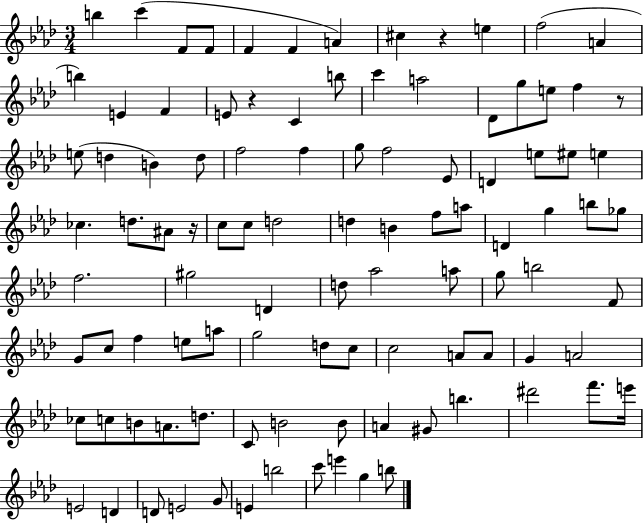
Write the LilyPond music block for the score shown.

{
  \clef treble
  \numericTimeSignature
  \time 3/4
  \key aes \major
  b''4 c'''4( f'8 f'8 | f'4 f'4 a'4) | cis''4 r4 e''4 | f''2( a'4 | \break b''4) e'4 f'4 | e'8 r4 c'4 b''8 | c'''4 a''2 | des'8 g''8 e''8 f''4 r8 | \break e''8( d''4 b'4) d''8 | f''2 f''4 | g''8 f''2 ees'8 | d'4 e''8 eis''8 e''4 | \break ces''4. d''8. ais'8 r16 | c''8 c''8 d''2 | d''4 b'4 f''8 a''8 | d'4 g''4 b''8 ges''8 | \break f''2. | gis''2 d'4 | d''8 aes''2 a''8 | g''8 b''2 f'8 | \break g'8 c''8 f''4 e''8 a''8 | g''2 d''8 c''8 | c''2 a'8 a'8 | g'4 a'2 | \break ces''8 c''8 b'8 a'8. d''8. | c'8 b'2 b'8 | a'4 gis'8 b''4. | dis'''2 f'''8. e'''16 | \break e'2 d'4 | d'8 e'2 g'8 | e'4 b''2 | c'''8 e'''4 g''4 b''8 | \break \bar "|."
}